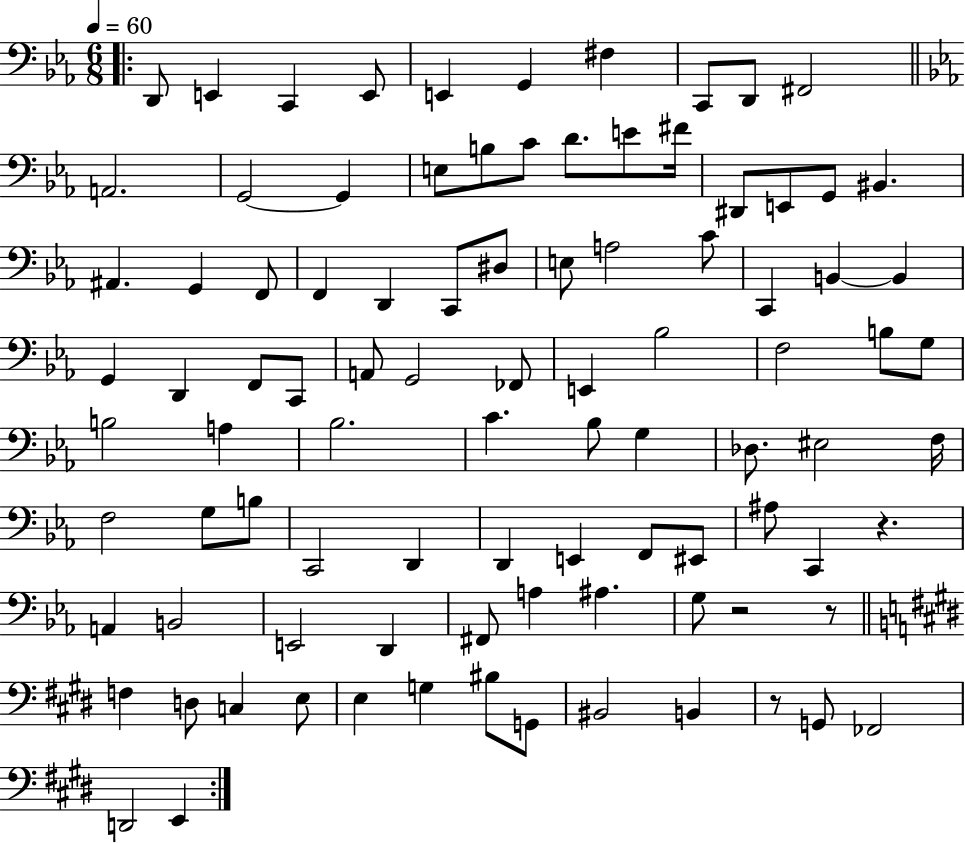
{
  \clef bass
  \numericTimeSignature
  \time 6/8
  \key ees \major
  \tempo 4 = 60
  \repeat volta 2 { \bar ".|:" d,8 e,4 c,4 e,8 | e,4 g,4 fis4 | c,8 d,8 fis,2 | \bar "||" \break \key ees \major a,2. | g,2~ g,4 | e8 b8 c'8 d'8. e'8 fis'16 | dis,8 e,8 g,8 bis,4. | \break ais,4. g,4 f,8 | f,4 d,4 c,8 dis8 | e8 a2 c'8 | c,4 b,4~ b,4 | \break g,4 d,4 f,8 c,8 | a,8 g,2 fes,8 | e,4 bes2 | f2 b8 g8 | \break b2 a4 | bes2. | c'4. bes8 g4 | des8. eis2 f16 | \break f2 g8 b8 | c,2 d,4 | d,4 e,4 f,8 eis,8 | ais8 c,4 r4. | \break a,4 b,2 | e,2 d,4 | fis,8 a4 ais4. | g8 r2 r8 | \break \bar "||" \break \key e \major f4 d8 c4 e8 | e4 g4 bis8 g,8 | bis,2 b,4 | r8 g,8 fes,2 | \break d,2 e,4 | }
}